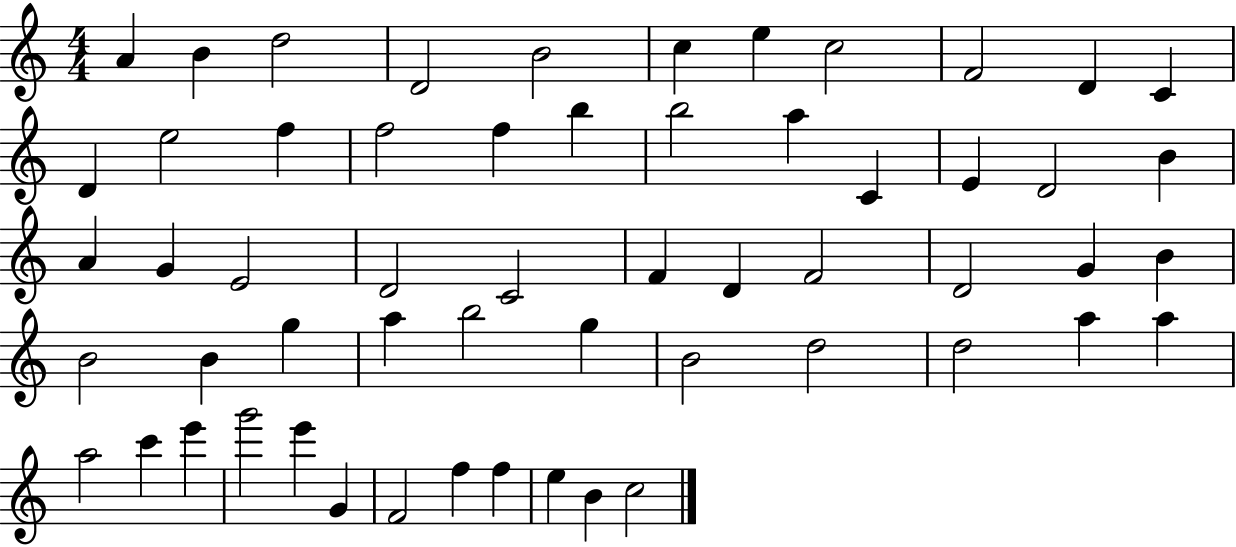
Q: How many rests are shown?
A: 0